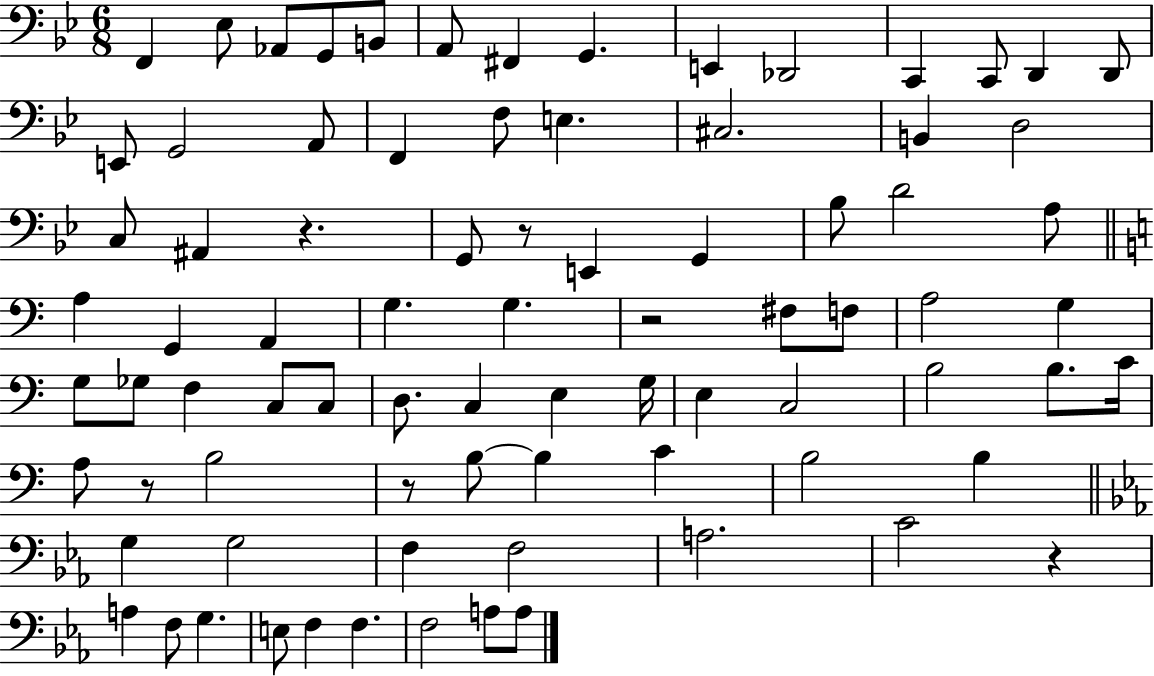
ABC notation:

X:1
T:
M:6/8
L:1/8
K:Bb clef=bass
F,,2 E, _A,, G,, =B,, | A,, ^F,,2 G,,3 | =E,,2 _D,,4 | C,,2 C,, D,,2 D,, |
=E,, G,,4 A,, | F,,2 F, =E,3 | ^C,6 | =B,,2 D,4 |
C, ^A,,2 z3 | G,, z =E,,2 G,,2 | B, D4 A, ||
K:C clef=bass
A,2 G,,2 A,,2 | G,3 G,3 | z4 ^F, =F, | A,4 G,2 |
G, _G, F,2 C, C, | D,3/2 C,2 E,2 G,/2 | E,2 C,4 | B,4 B,3/2 C/2 |
A, z B,4 | z B,- B,2 C2 | B,4 B,2 ||
K:Eb clef=bass
G,2 G,4 | F,2 F,4 | =A,6 | C4 z2 |
=A,2 F, G,3 | =E, F,2 F,3 | F,4 =A, =A, |]